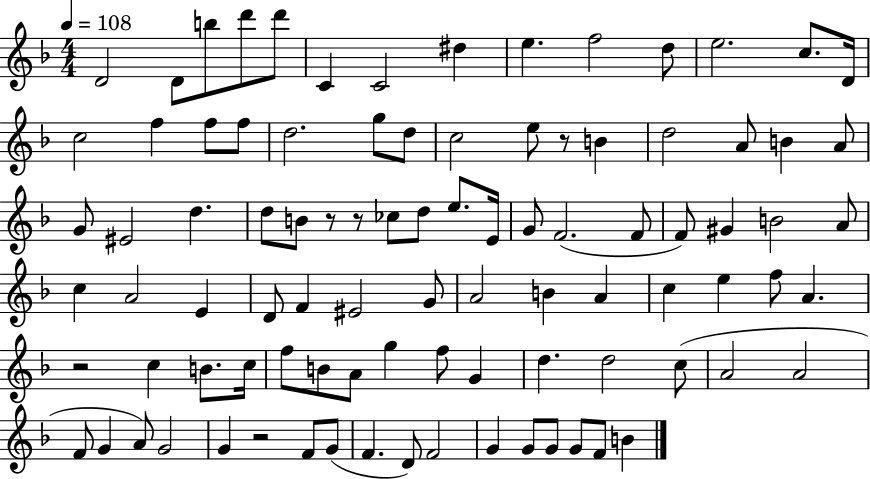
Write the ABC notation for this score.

X:1
T:
M:4/4
L:1/8
Q:1/4=108
K:F
D4 D =b d' d' | C2 C4 ^d2 | e3 f4 d | e6 c3/2 D/2 |
c4 f2 f f | d6 g d | c4 e z =B2 | d4 A =B2 A |
G ^E4 d3 | d =B z z _c d e3/2 E/2 | G (F6 F | F) ^G2 =B4 A |
c2 A4 E2 | D F2 ^E4 G | A4 =B2 A2 | c2 e2 f A3 |
z4 c2 =B3/2 c/2 | f =B A g2 f G2 | d3 d4 (c | A4 A4 |
F G2 A) G4 | G2 z4 F (G | F3 D) F4 | G2 G G G F =B2 |]